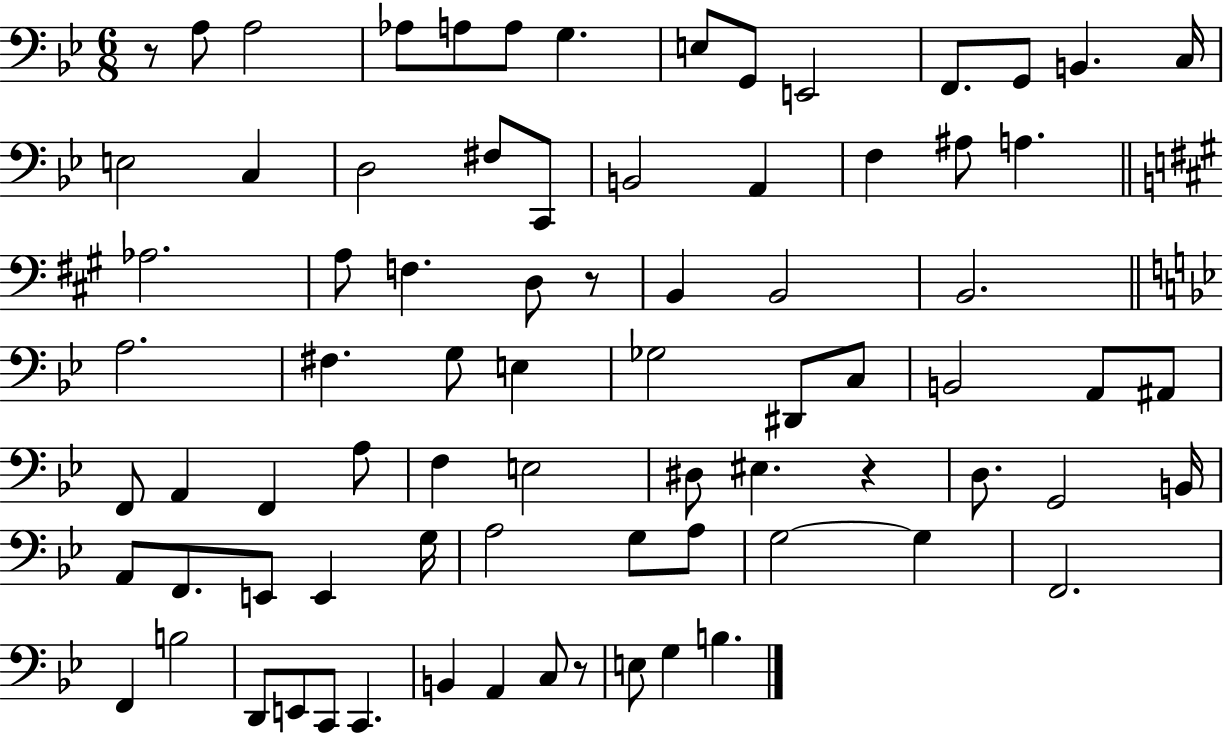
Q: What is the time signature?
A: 6/8